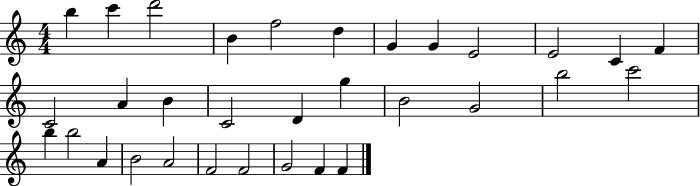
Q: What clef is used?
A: treble